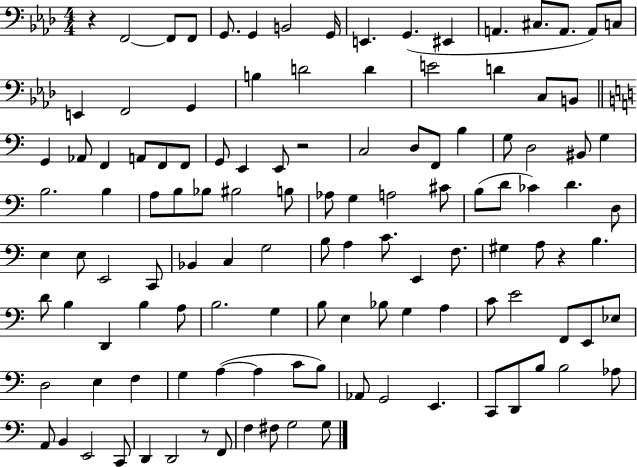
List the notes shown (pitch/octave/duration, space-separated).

R/q F2/h F2/e F2/e G2/e. G2/q B2/h G2/s E2/q. G2/q. E#2/q A2/q. C#3/e. A2/e. A2/e C3/e E2/q F2/h G2/q B3/q D4/h D4/q E4/h D4/q C3/e B2/e G2/q Ab2/e F2/q A2/e F2/e F2/e G2/e E2/q E2/e R/h C3/h D3/e F2/e B3/q G3/e D3/h B#2/e G3/q B3/h. B3/q A3/e B3/e Bb3/e B#3/h B3/e Ab3/e G3/q A3/h C#4/e B3/e D4/e Cb4/q D4/q. D3/e E3/q E3/e E2/h C2/e Bb2/q C3/q G3/h B3/e A3/q C4/e. E2/q F3/e. G#3/q A3/e R/q B3/q. D4/e B3/q D2/q B3/q A3/e B3/h. G3/q B3/e E3/q Bb3/e G3/q A3/q C4/e E4/h F2/e E2/e Eb3/e D3/h E3/q F3/q G3/q A3/q A3/q C4/e B3/e Ab2/e G2/h E2/q. C2/e D2/e B3/e B3/h Ab3/e A2/e B2/q E2/h C2/e D2/q D2/h R/e F2/e F3/q F#3/e G3/h G3/e